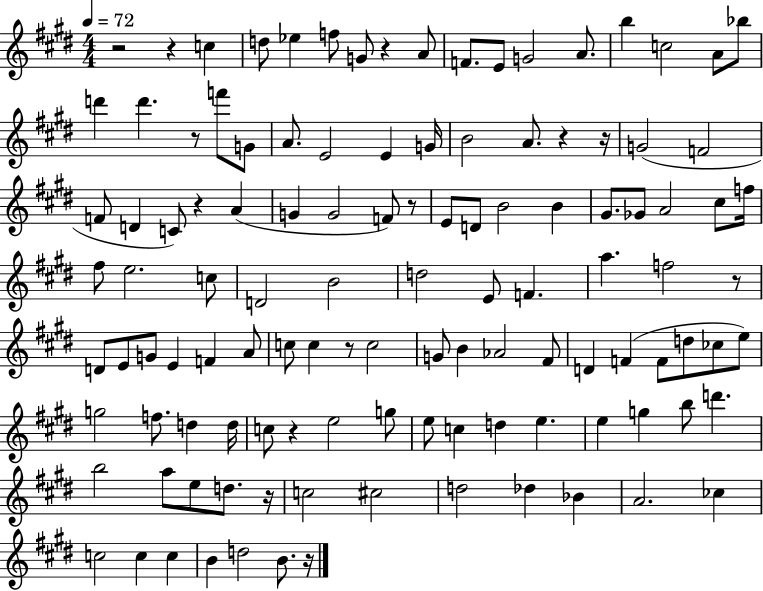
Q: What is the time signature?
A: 4/4